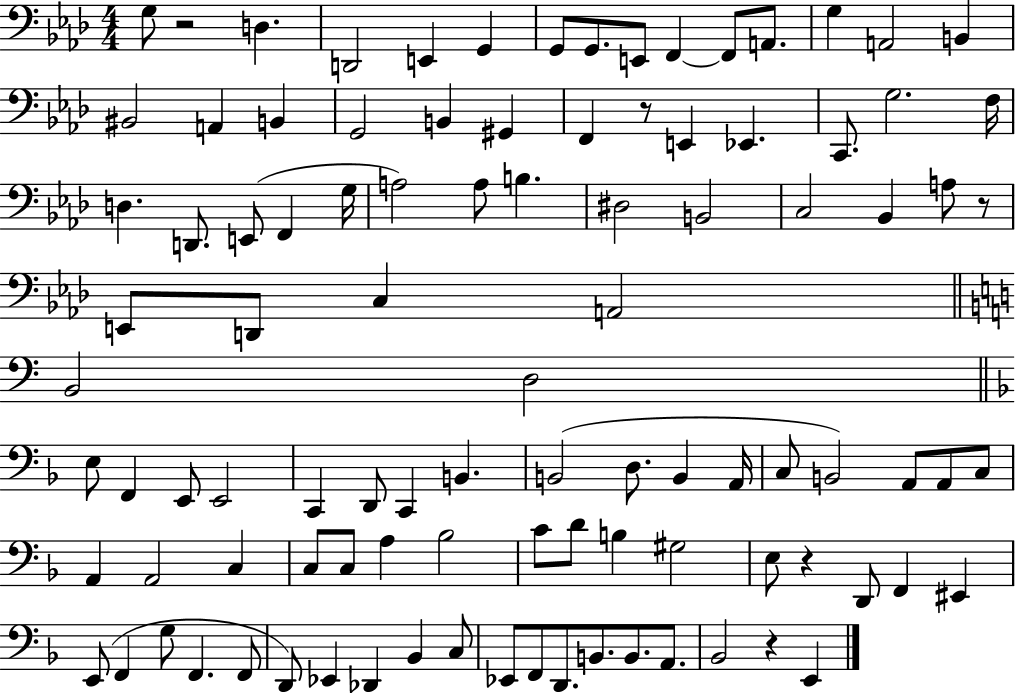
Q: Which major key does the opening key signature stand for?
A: Ab major